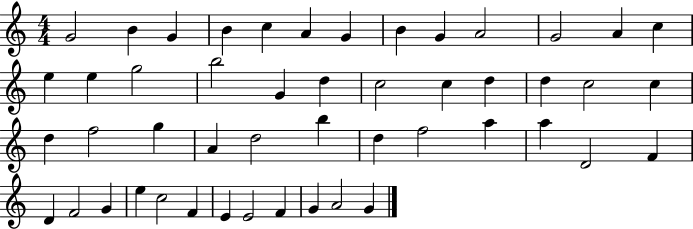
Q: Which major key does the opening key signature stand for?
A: C major